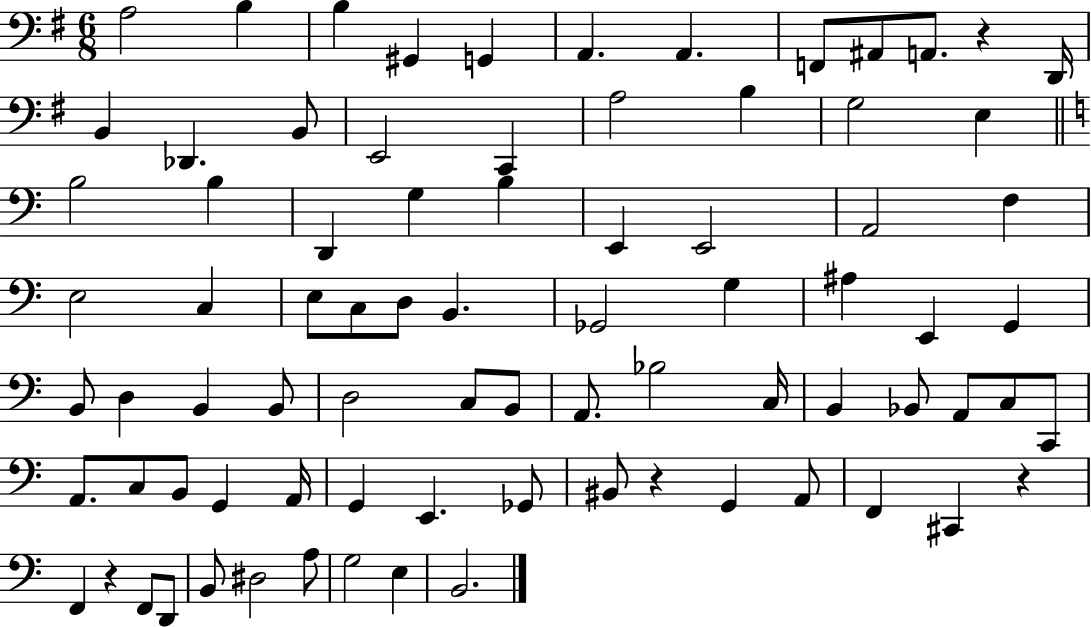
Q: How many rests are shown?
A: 4